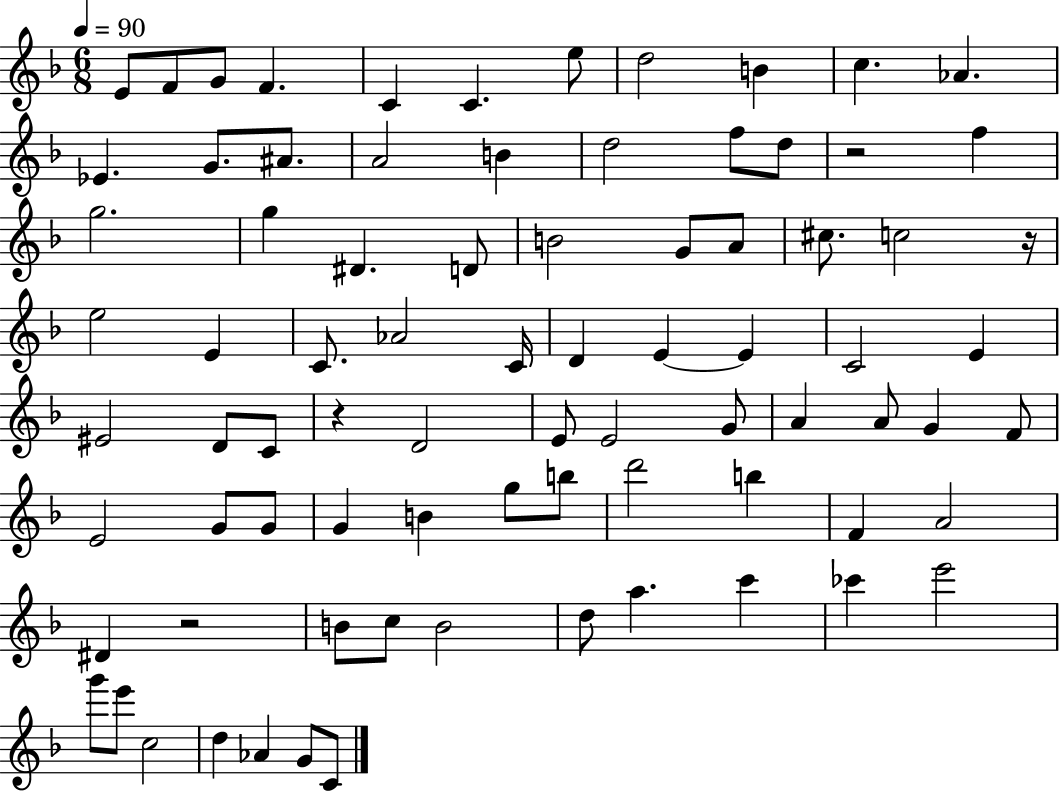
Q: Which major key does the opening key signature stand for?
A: F major